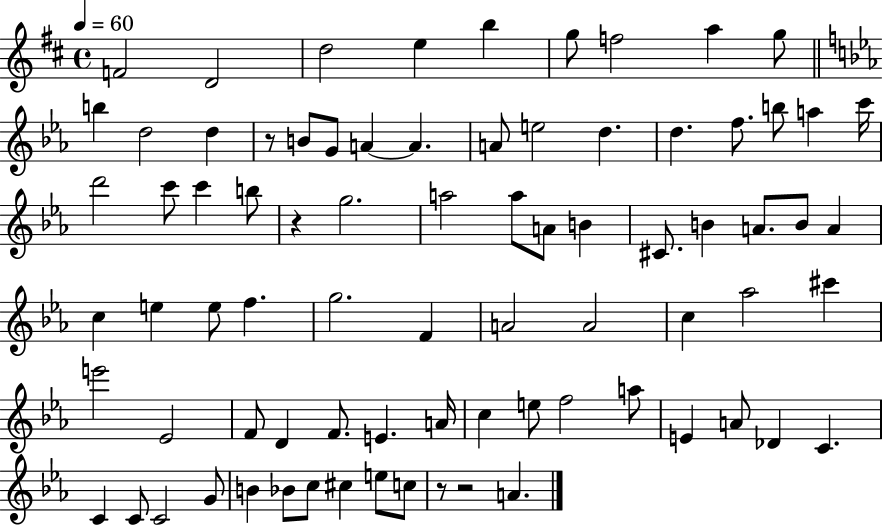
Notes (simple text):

F4/h D4/h D5/h E5/q B5/q G5/e F5/h A5/q G5/e B5/q D5/h D5/q R/e B4/e G4/e A4/q A4/q. A4/e E5/h D5/q. D5/q. F5/e. B5/e A5/q C6/s D6/h C6/e C6/q B5/e R/q G5/h. A5/h A5/e A4/e B4/q C#4/e. B4/q A4/e. B4/e A4/q C5/q E5/q E5/e F5/q. G5/h. F4/q A4/h A4/h C5/q Ab5/h C#6/q E6/h Eb4/h F4/e D4/q F4/e. E4/q. A4/s C5/q E5/e F5/h A5/e E4/q A4/e Db4/q C4/q. C4/q C4/e C4/h G4/e B4/q Bb4/e C5/e C#5/q E5/e C5/e R/e R/h A4/q.